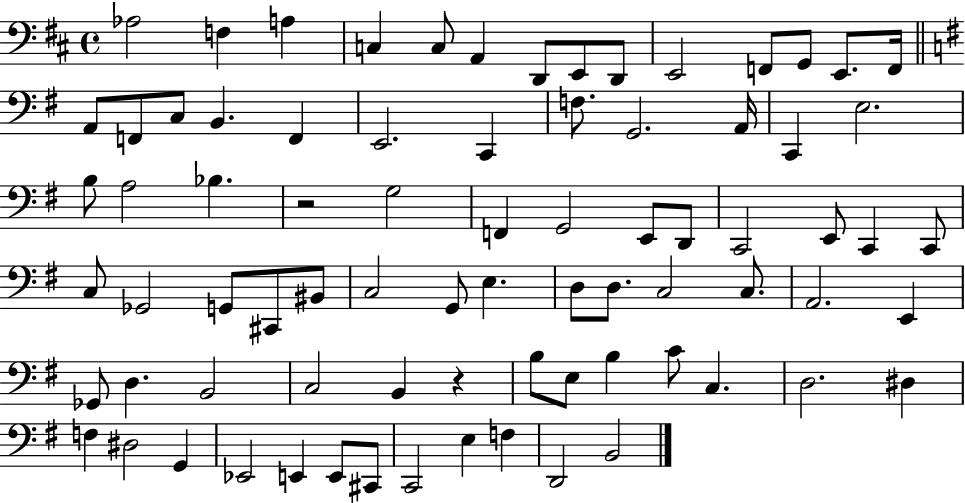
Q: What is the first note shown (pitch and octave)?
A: Ab3